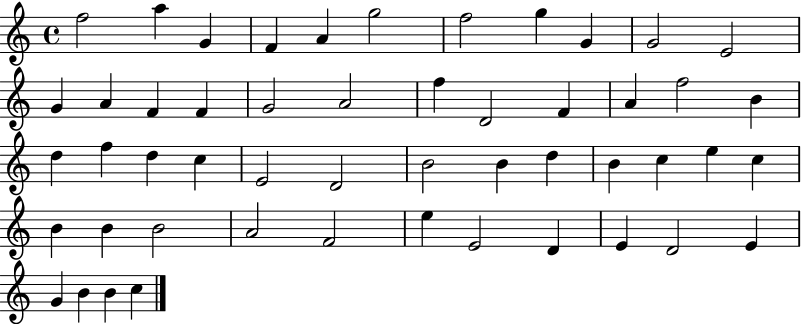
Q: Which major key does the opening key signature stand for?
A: C major